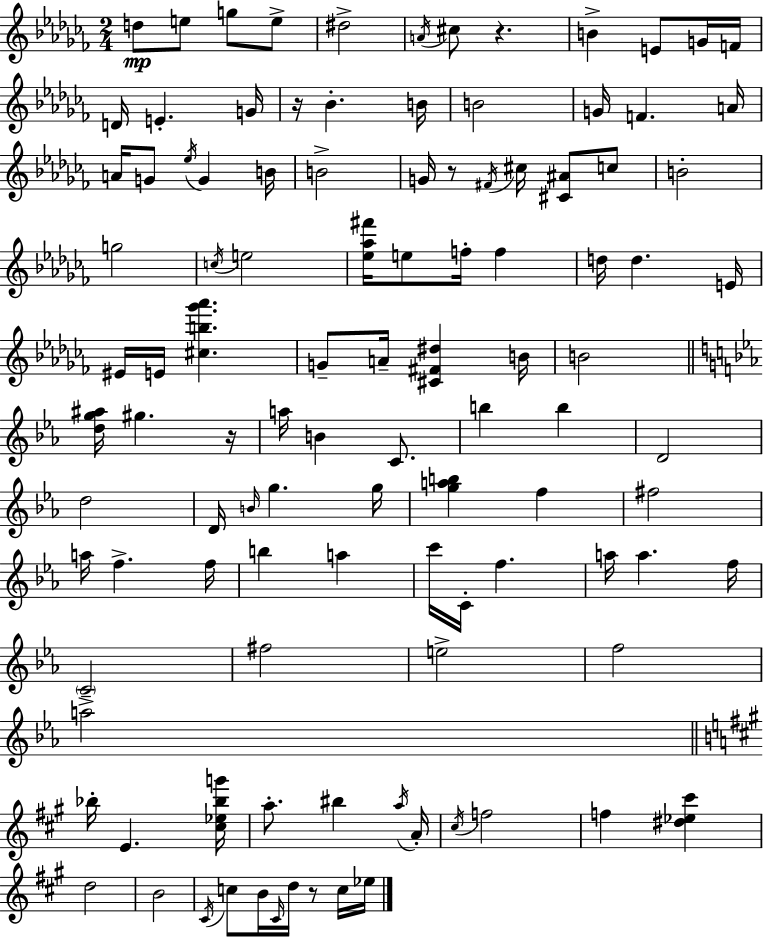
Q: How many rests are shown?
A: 5